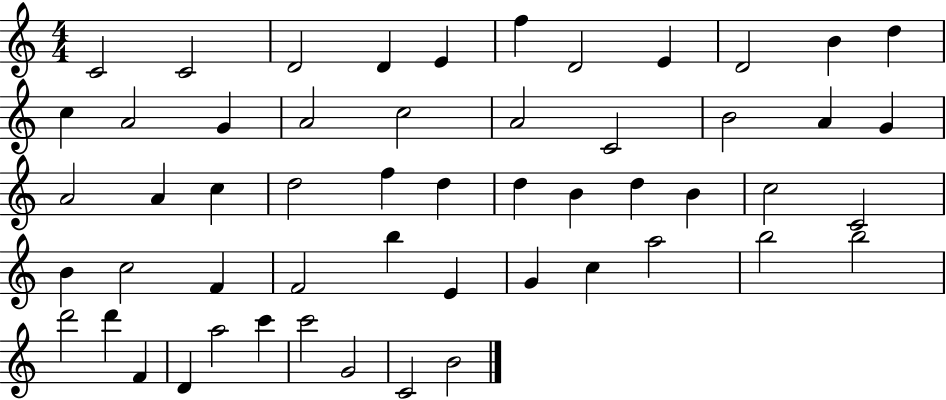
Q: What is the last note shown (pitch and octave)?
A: B4